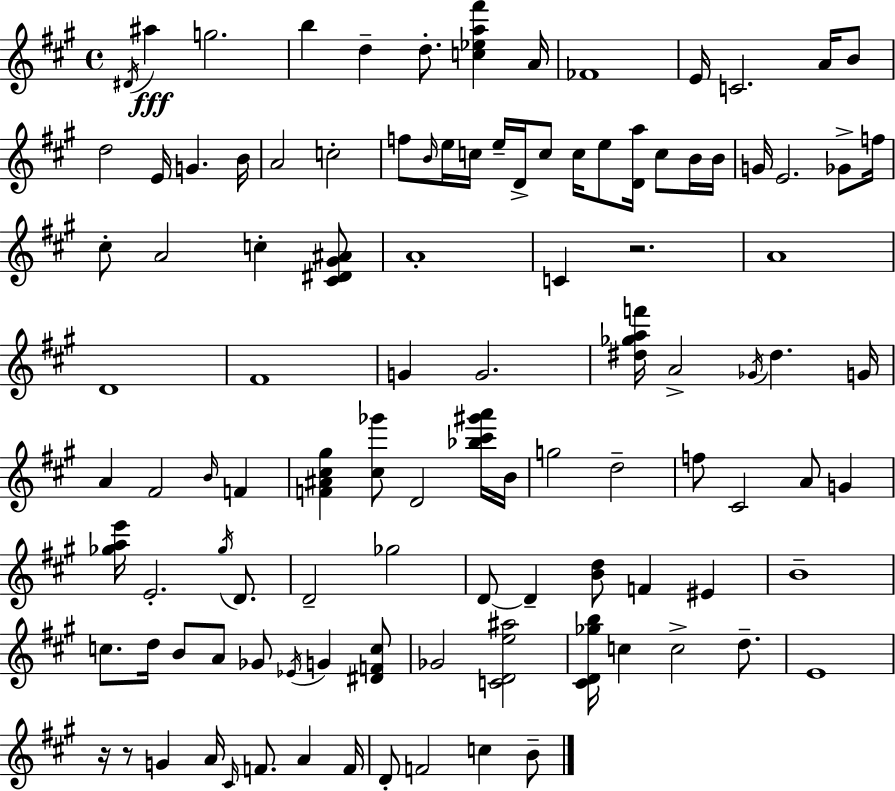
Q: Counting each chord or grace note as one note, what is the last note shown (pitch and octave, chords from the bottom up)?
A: B4